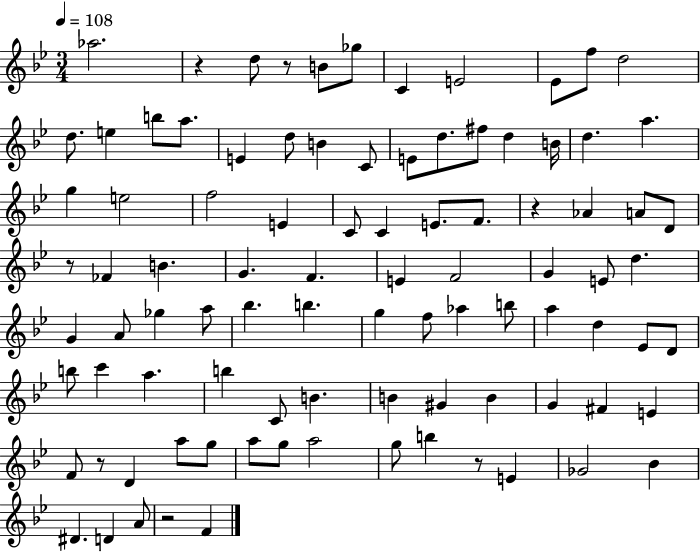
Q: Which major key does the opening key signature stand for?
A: Bb major